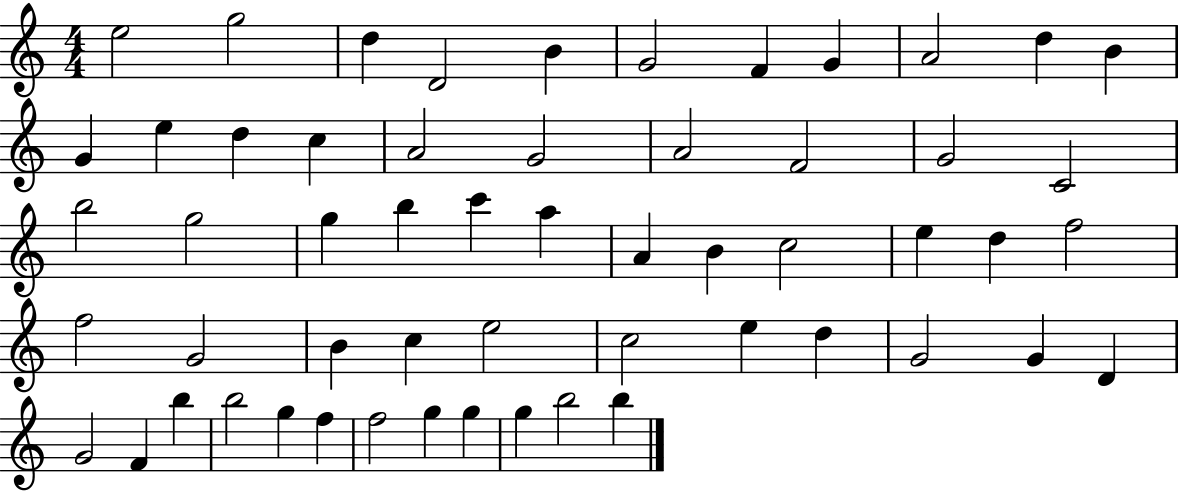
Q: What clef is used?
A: treble